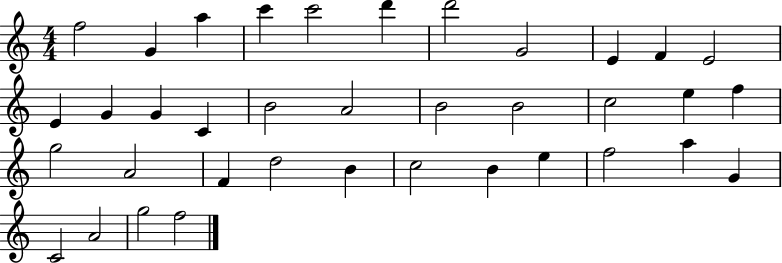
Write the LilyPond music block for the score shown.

{
  \clef treble
  \numericTimeSignature
  \time 4/4
  \key c \major
  f''2 g'4 a''4 | c'''4 c'''2 d'''4 | d'''2 g'2 | e'4 f'4 e'2 | \break e'4 g'4 g'4 c'4 | b'2 a'2 | b'2 b'2 | c''2 e''4 f''4 | \break g''2 a'2 | f'4 d''2 b'4 | c''2 b'4 e''4 | f''2 a''4 g'4 | \break c'2 a'2 | g''2 f''2 | \bar "|."
}